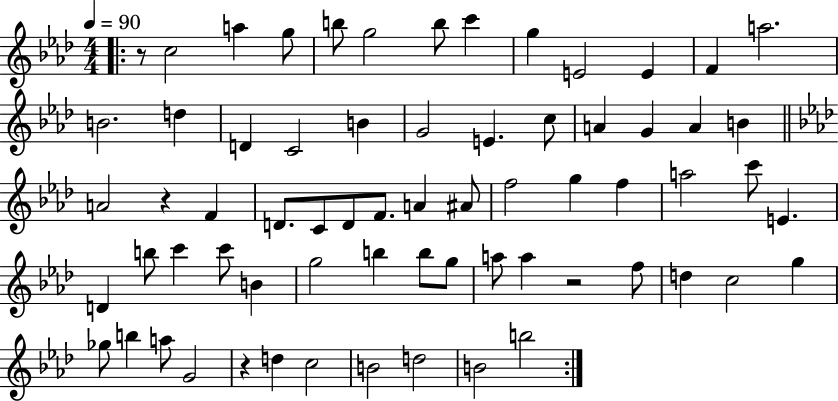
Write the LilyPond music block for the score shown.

{
  \clef treble
  \numericTimeSignature
  \time 4/4
  \key aes \major
  \tempo 4 = 90
  \repeat volta 2 { \bar ".|:" r8 c''2 a''4 g''8 | b''8 g''2 b''8 c'''4 | g''4 e'2 e'4 | f'4 a''2. | \break b'2. d''4 | d'4 c'2 b'4 | g'2 e'4. c''8 | a'4 g'4 a'4 b'4 | \break \bar "||" \break \key aes \major a'2 r4 f'4 | d'8. c'8 d'8 f'8. a'4 ais'8 | f''2 g''4 f''4 | a''2 c'''8 e'4. | \break d'4 b''8 c'''4 c'''8 b'4 | g''2 b''4 b''8 g''8 | a''8 a''4 r2 f''8 | d''4 c''2 g''4 | \break ges''8 b''4 a''8 g'2 | r4 d''4 c''2 | b'2 d''2 | b'2 b''2 | \break }
}